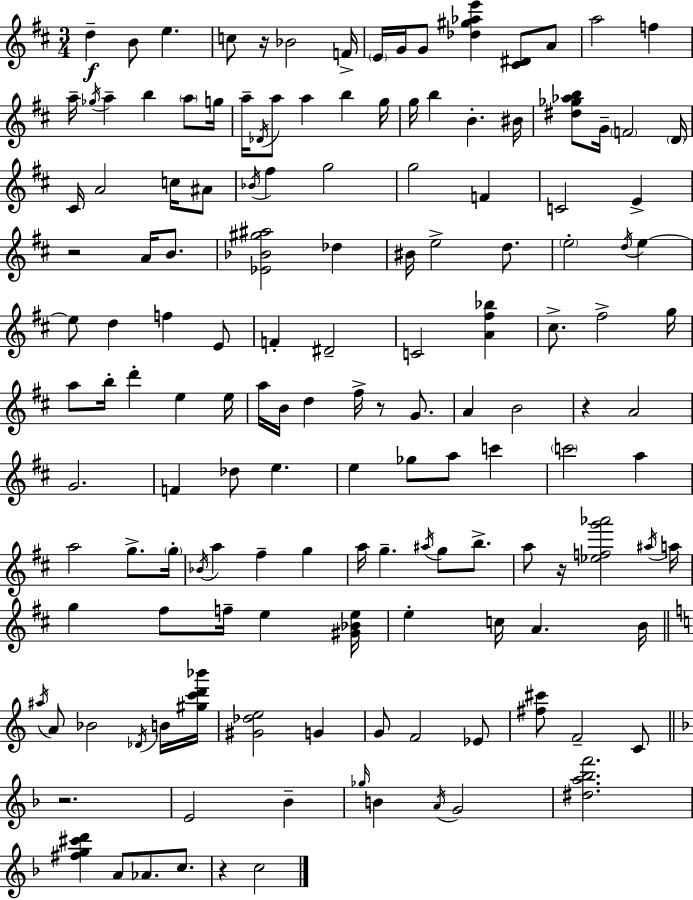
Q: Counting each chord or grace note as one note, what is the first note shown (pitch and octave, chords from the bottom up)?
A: D5